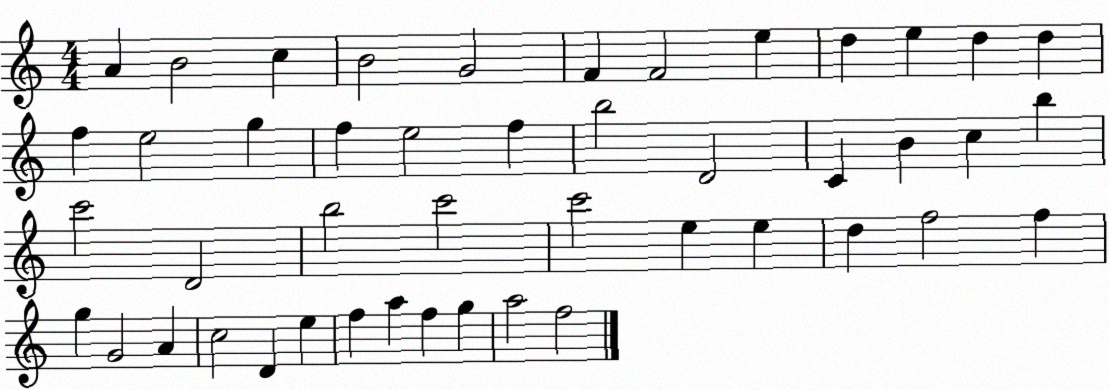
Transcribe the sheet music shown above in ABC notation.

X:1
T:
M:4/4
L:1/8
K:C
A2 B4 c2 | B4 G4 | F2 F4 e2 | d2 e2 d2 d2 |
f2 e4 g2 | f2 e4 f2 | b4 D4 | C2 B2 c2 b2 |
c'4 D4 | b4 c'4 | c'4 e2 e2 | d2 f4 f2 |
g2 G4 A2 | c4 D2 e2 | f2 a2 f2 g2 | a4 f4 |]